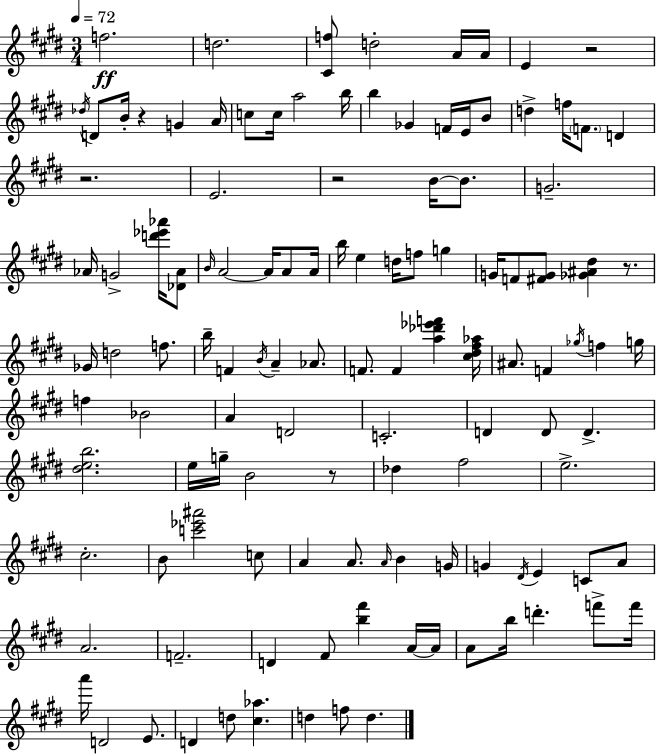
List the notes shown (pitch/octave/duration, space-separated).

F5/h. D5/h. [C#4,F5]/e D5/h A4/s A4/s E4/q R/h {Db5/s} D4/e B4/s R/q G4/q A4/s C5/e C5/s A5/h B5/s B5/q Gb4/q F4/s E4/s B4/e D5/q F5/s F4/e. D4/q R/h. E4/h. R/h B4/s B4/e. G4/h. Ab4/s G4/h [D6,Eb6,Ab6]/s [Db4,Ab4]/e {B4/s} A4/h A4/s A4/e A4/s B5/s E5/q D5/s F5/e G5/q G4/s F4/e [F#4,G4]/e [Gb4,A#4,D#5]/q R/e. Gb4/s D5/h F5/e. B5/s F4/q {B4/s} A4/q Ab4/e. F4/e. F4/q [A5,Db6,Eb6,F6]/q [C#5,D#5,F#5,Ab5]/s A#4/e. F4/q {Gb5/s} F5/q G5/s F5/q Bb4/h A4/q D4/h C4/h. D4/q D4/e D4/q. [D#5,E5,B5]/h. E5/s G5/s B4/h R/e Db5/q F#5/h E5/h. C#5/h. B4/e [C6,Eb6,A#6]/h C5/e A4/q A4/e. {A4/s} B4/q G4/s G4/q {D#4/s} E4/q C4/e A4/e A4/h. F4/h. D4/q F#4/e [B5,F#6]/q A4/s A4/s A4/e B5/s D6/q. F6/e F6/s A6/s D4/h E4/e. D4/q D5/e [C#5,Ab5]/q. D5/q F5/e D5/q.